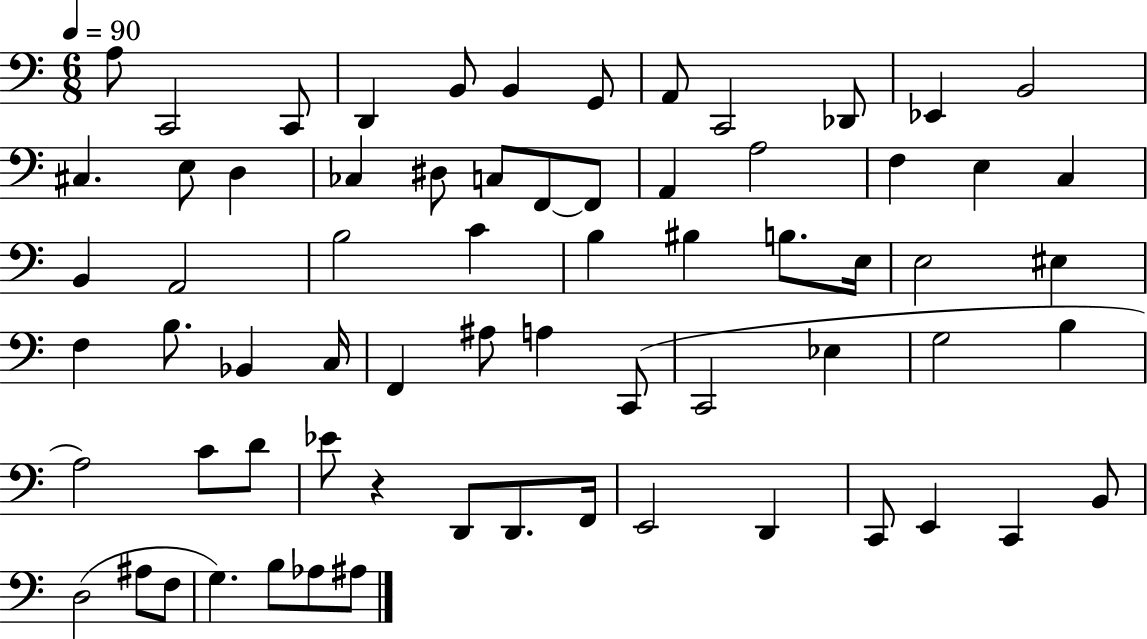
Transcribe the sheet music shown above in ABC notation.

X:1
T:
M:6/8
L:1/8
Q:1/4=90
K:C clef=bass
A, C,,4 C,, | D,,2 B,, B,,2 G,, | A,, C,,4 _D,, | _E,,2 B,,4 |
^C,3 E, D,2 | _C,2 ^D, =C, F,,- F,, | A,,2 A,4 | F,2 E,2 C,2 |
B,,2 A,,4 | B,4 C2 | B,2 ^B,2 =B,3/2 E,/2 | E,4 ^E,2 |
F,2 B,3/2 _B,,2 C,/2 | F,,2 ^A, =A,2 (C,, | C,,4 _E,2 | G,4 B,2 |
A,4) C D | _E z2 D,, D,,3/2 F,,/2 | E,,4 D,,2 | C,, E,,2 C,,2 B,, |
(D,4 ^A, F, | G,3) B, _A, ^A, |]